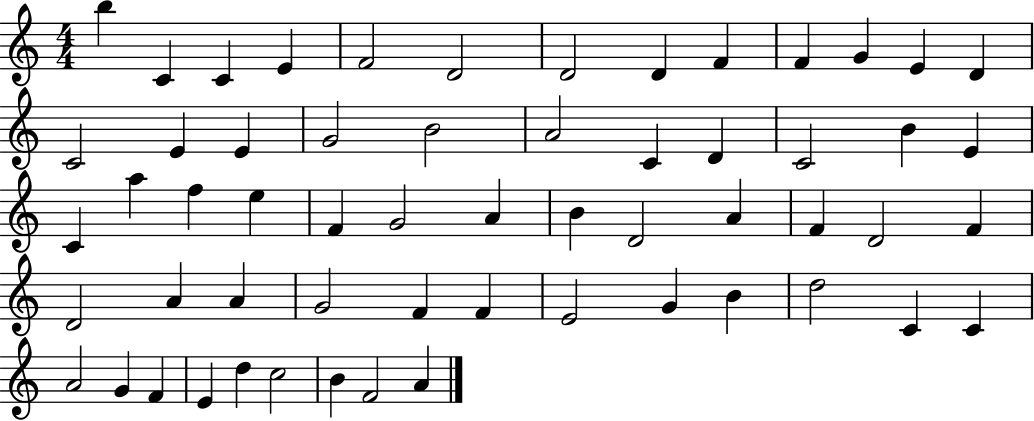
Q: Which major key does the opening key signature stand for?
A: C major